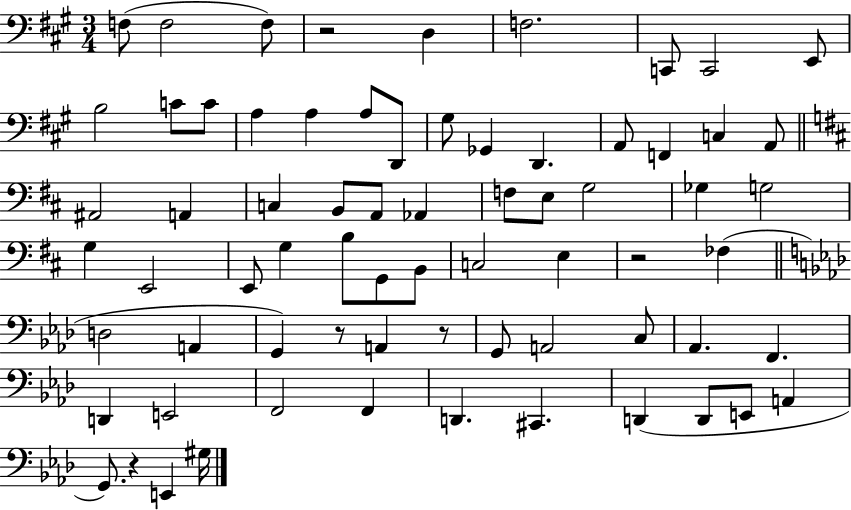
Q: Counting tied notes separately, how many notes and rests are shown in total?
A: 70